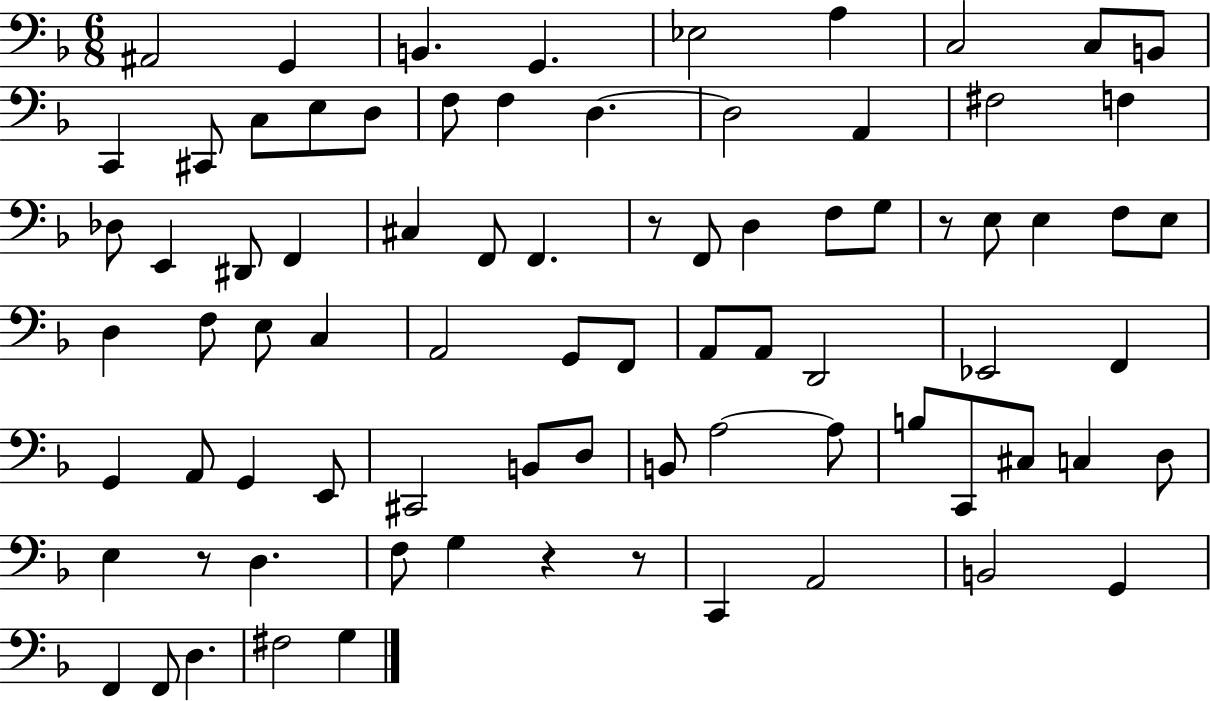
A#2/h G2/q B2/q. G2/q. Eb3/h A3/q C3/h C3/e B2/e C2/q C#2/e C3/e E3/e D3/e F3/e F3/q D3/q. D3/h A2/q F#3/h F3/q Db3/e E2/q D#2/e F2/q C#3/q F2/e F2/q. R/e F2/e D3/q F3/e G3/e R/e E3/e E3/q F3/e E3/e D3/q F3/e E3/e C3/q A2/h G2/e F2/e A2/e A2/e D2/h Eb2/h F2/q G2/q A2/e G2/q E2/e C#2/h B2/e D3/e B2/e A3/h A3/e B3/e C2/e C#3/e C3/q D3/e E3/q R/e D3/q. F3/e G3/q R/q R/e C2/q A2/h B2/h G2/q F2/q F2/e D3/q. F#3/h G3/q